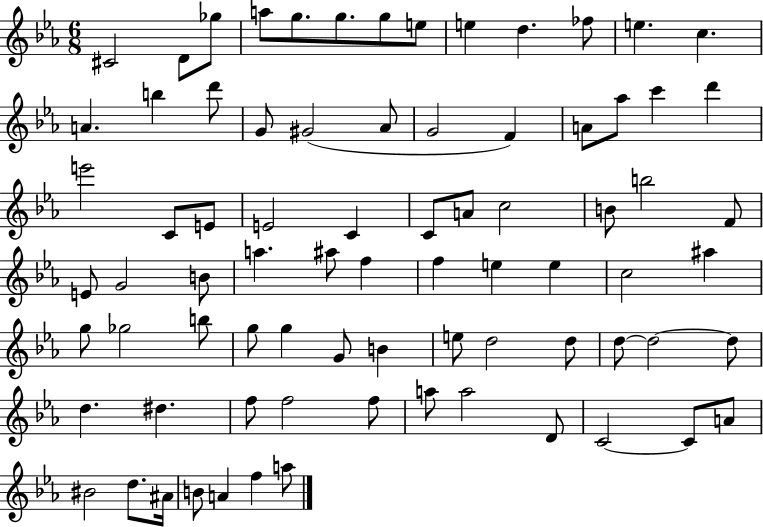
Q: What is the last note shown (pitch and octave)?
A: A5